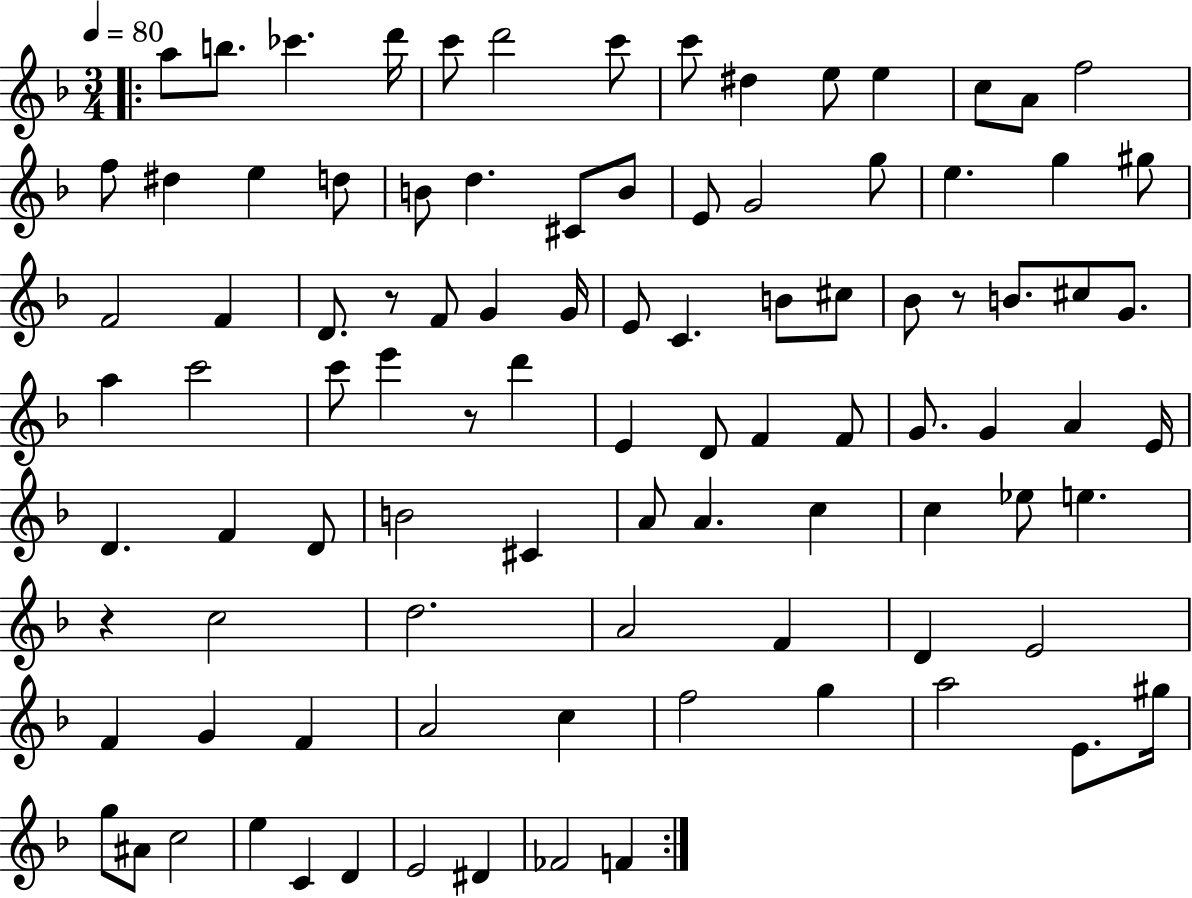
X:1
T:
M:3/4
L:1/8
Q:1/4=80
K:F
|: a =b3/2 _c'3 d'/2 | c' d'4 c' | c' ^d2 e e2 | c A f4 |
f ^d2 e2 =d | =B d3 ^C =B | E G4 g | e3 g2 ^g |
F4 F2 | D3/2 z F G2 G/2 | E C3 =B ^c | B z =B3/2 ^c G3/2 |
a2 c'4 | c' e'2 z d'2 | E2 D F2 F | G3/2 G2 A2 E/2 |
D3 F2 D | =B4 ^C2 | A A3 c2 | c2 _e =e3 |
z2 c4 | d6 | A4 F2 | D2 E4 |
F2 G2 F2 | A4 c2 | f4 g2 | a4 E3/2 ^g/2 |
g ^A c4 | e2 C2 D2 | E4 ^D2 | _F4 =F2 :|